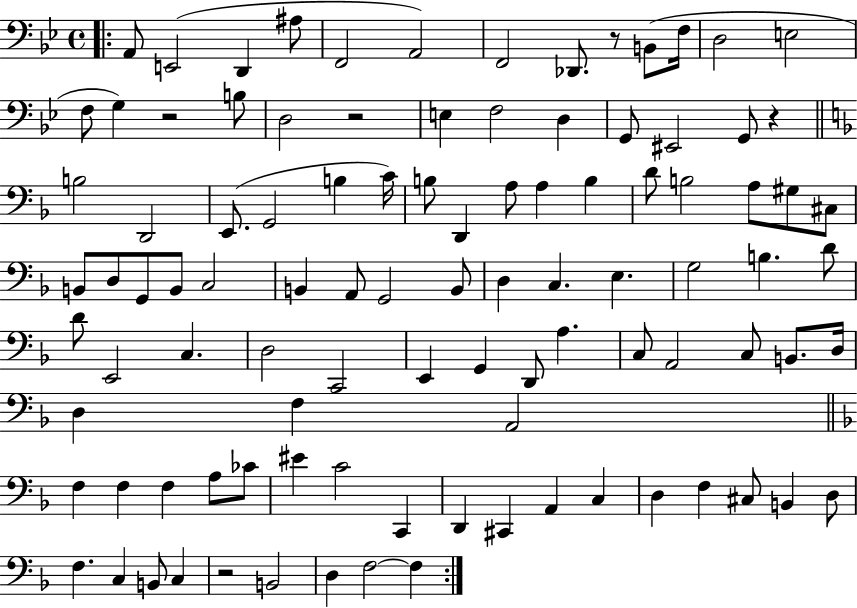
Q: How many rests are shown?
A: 5